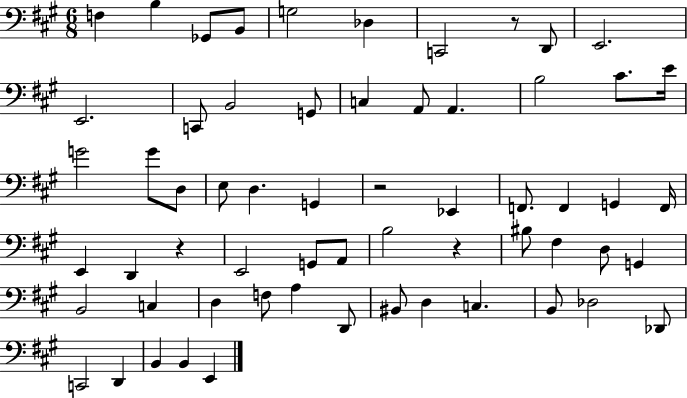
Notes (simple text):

F3/q B3/q Gb2/e B2/e G3/h Db3/q C2/h R/e D2/e E2/h. E2/h. C2/e B2/h G2/e C3/q A2/e A2/q. B3/h C#4/e. E4/s G4/h G4/e D3/e E3/e D3/q. G2/q R/h Eb2/q F2/e. F2/q G2/q F2/s E2/q D2/q R/q E2/h G2/e A2/e B3/h R/q B#3/e F#3/q D3/e G2/q B2/h C3/q D3/q F3/e A3/q D2/e B#2/e D3/q C3/q. B2/e Db3/h Db2/e C2/h D2/q B2/q B2/q E2/q